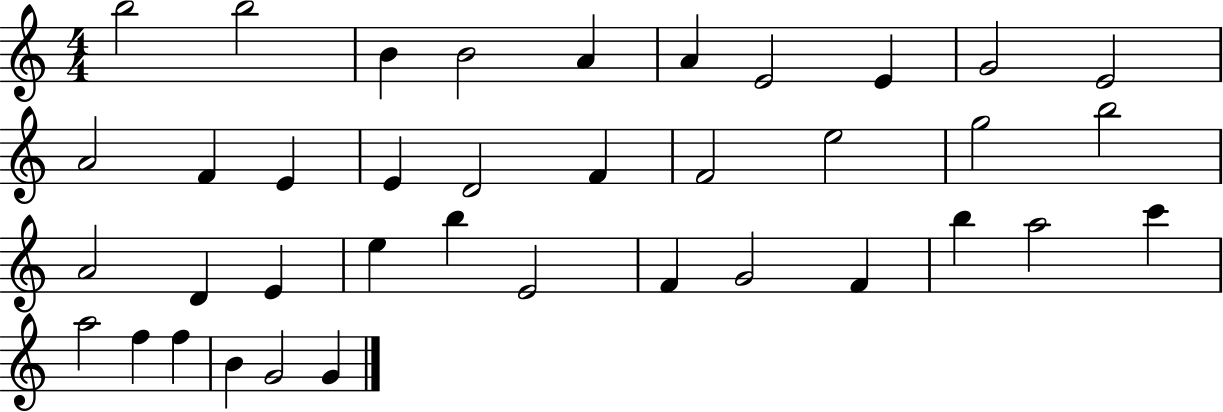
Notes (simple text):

B5/h B5/h B4/q B4/h A4/q A4/q E4/h E4/q G4/h E4/h A4/h F4/q E4/q E4/q D4/h F4/q F4/h E5/h G5/h B5/h A4/h D4/q E4/q E5/q B5/q E4/h F4/q G4/h F4/q B5/q A5/h C6/q A5/h F5/q F5/q B4/q G4/h G4/q